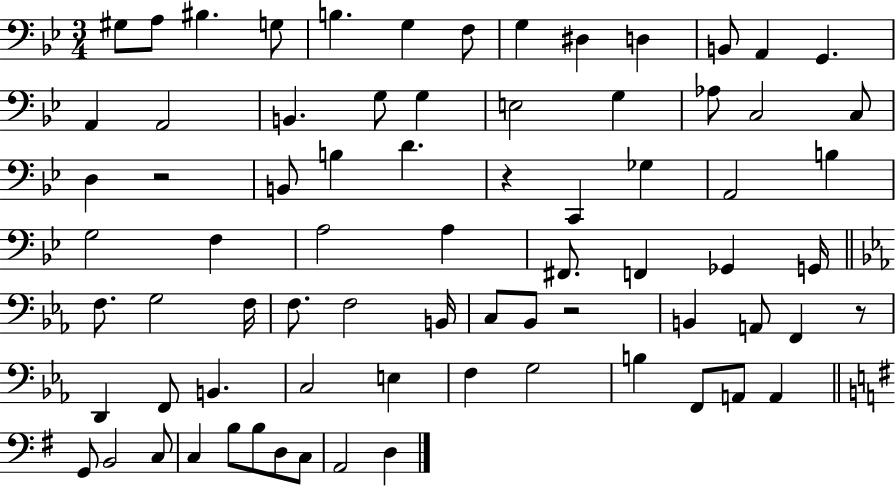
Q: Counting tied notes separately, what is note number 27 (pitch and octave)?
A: D4